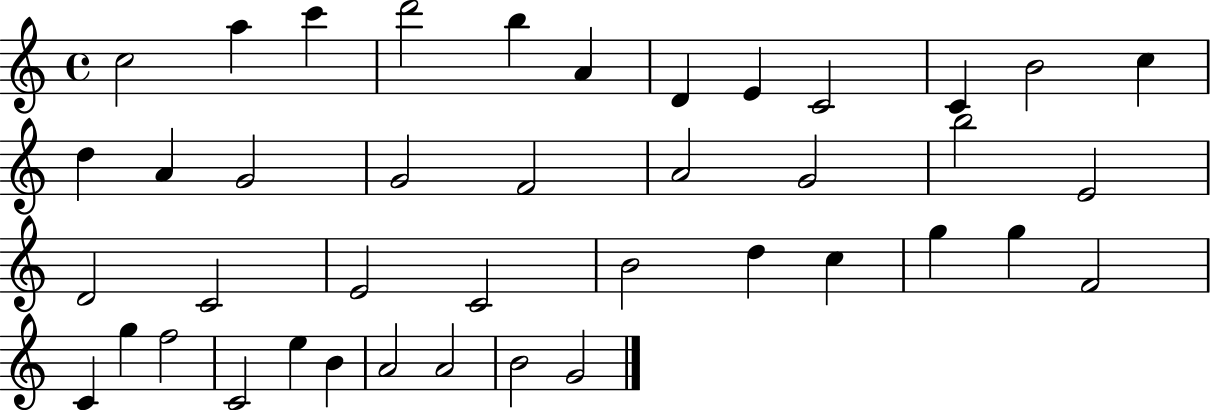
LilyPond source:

{
  \clef treble
  \time 4/4
  \defaultTimeSignature
  \key c \major
  c''2 a''4 c'''4 | d'''2 b''4 a'4 | d'4 e'4 c'2 | c'4 b'2 c''4 | \break d''4 a'4 g'2 | g'2 f'2 | a'2 g'2 | b''2 e'2 | \break d'2 c'2 | e'2 c'2 | b'2 d''4 c''4 | g''4 g''4 f'2 | \break c'4 g''4 f''2 | c'2 e''4 b'4 | a'2 a'2 | b'2 g'2 | \break \bar "|."
}